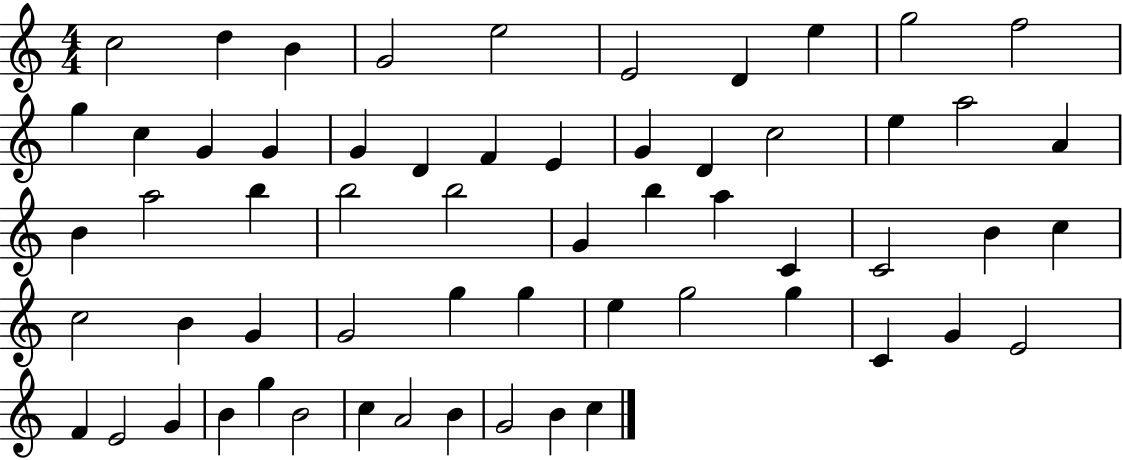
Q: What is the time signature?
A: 4/4